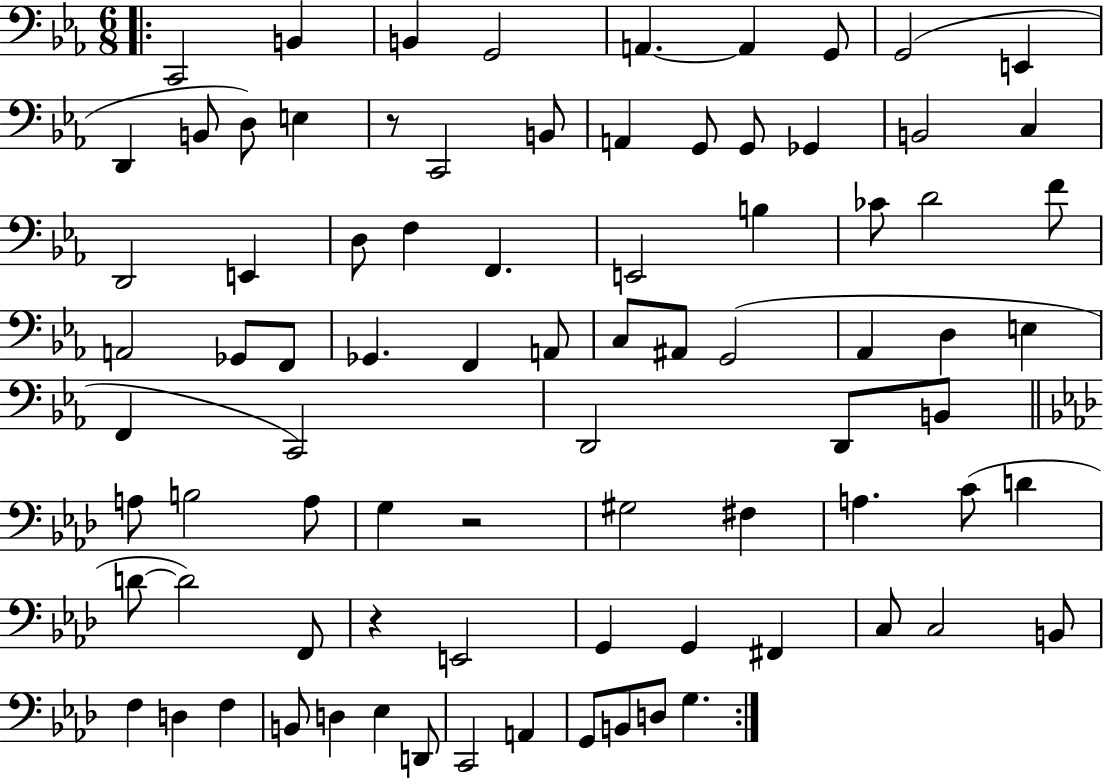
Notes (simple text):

C2/h B2/q B2/q G2/h A2/q. A2/q G2/e G2/h E2/q D2/q B2/e D3/e E3/q R/e C2/h B2/e A2/q G2/e G2/e Gb2/q B2/h C3/q D2/h E2/q D3/e F3/q F2/q. E2/h B3/q Cb4/e D4/h F4/e A2/h Gb2/e F2/e Gb2/q. F2/q A2/e C3/e A#2/e G2/h Ab2/q D3/q E3/q F2/q C2/h D2/h D2/e B2/e A3/e B3/h A3/e G3/q R/h G#3/h F#3/q A3/q. C4/e D4/q D4/e D4/h F2/e R/q E2/h G2/q G2/q F#2/q C3/e C3/h B2/e F3/q D3/q F3/q B2/e D3/q Eb3/q D2/e C2/h A2/q G2/e B2/e D3/e G3/q.